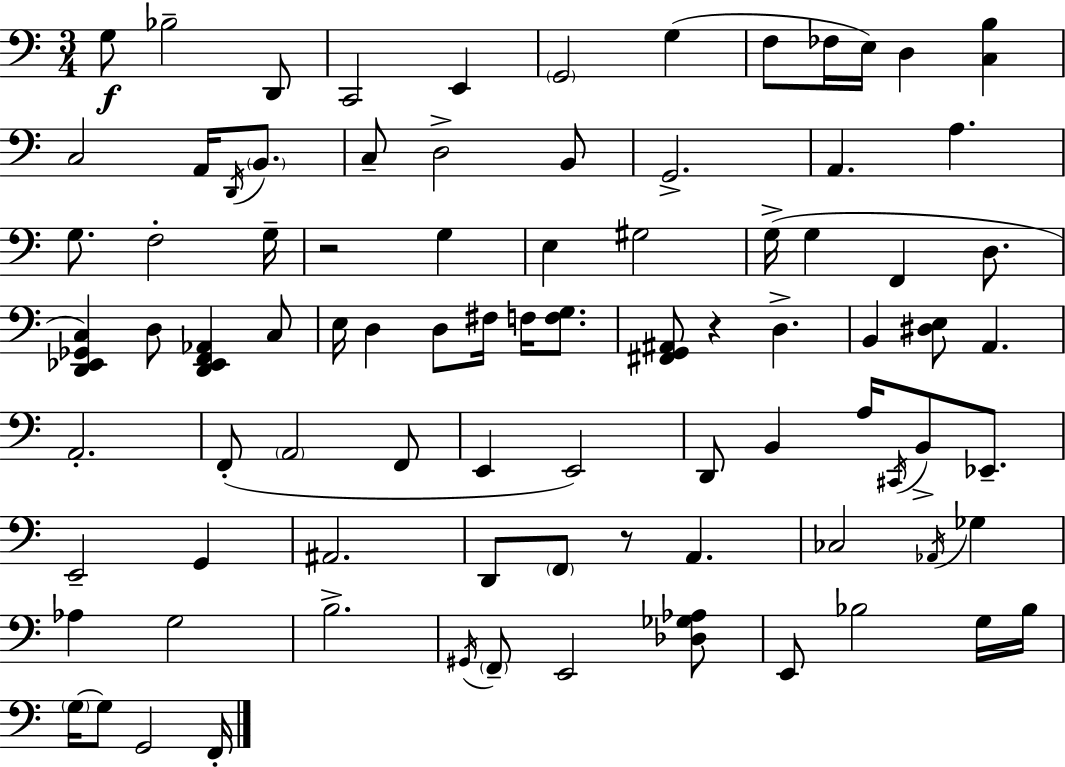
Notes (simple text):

G3/e Bb3/h D2/e C2/h E2/q G2/h G3/q F3/e Fb3/s E3/s D3/q [C3,B3]/q C3/h A2/s {D2/s} B2/e. C3/e D3/h B2/e G2/h. A2/q. A3/q. G3/e. F3/h G3/s R/h G3/q E3/q G#3/h G3/s G3/q F2/q D3/e. [D2,Eb2,Gb2,C3]/q D3/e [D2,Eb2,F2,Ab2]/q C3/e E3/s D3/q D3/e F#3/s F3/s [F3,G3]/e. [F#2,G2,A#2]/e R/q D3/q. B2/q [D#3,E3]/e A2/q. A2/h. F2/e A2/h F2/e E2/q E2/h D2/e B2/q A3/s {C#2/s} B2/e Eb2/e. E2/h G2/q A#2/h. D2/e F2/e R/e A2/q. Cb3/h {Ab2/s} Gb3/q Ab3/q G3/h B3/h. {G#2/s} F2/e E2/h [Db3,Gb3,Ab3]/e E2/e Bb3/h G3/s Bb3/s G3/s G3/e G2/h F2/s